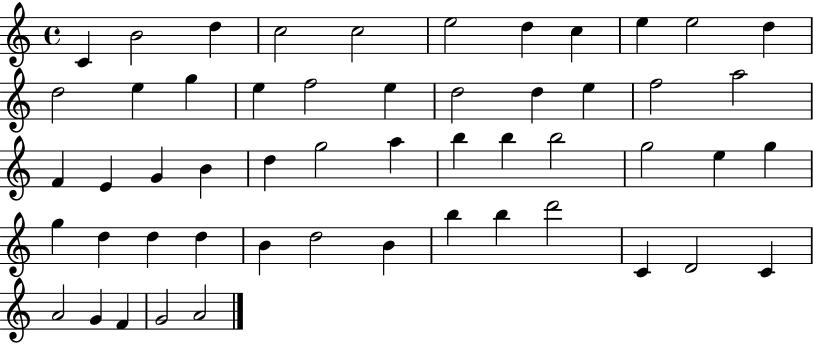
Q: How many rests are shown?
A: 0